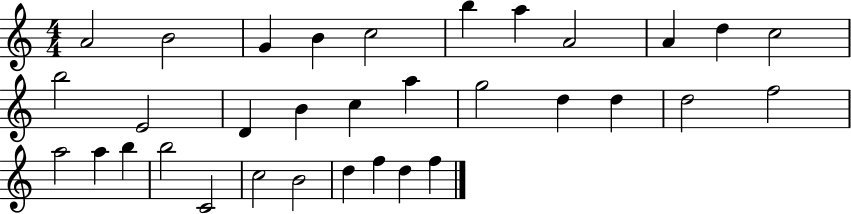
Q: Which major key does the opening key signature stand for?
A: C major